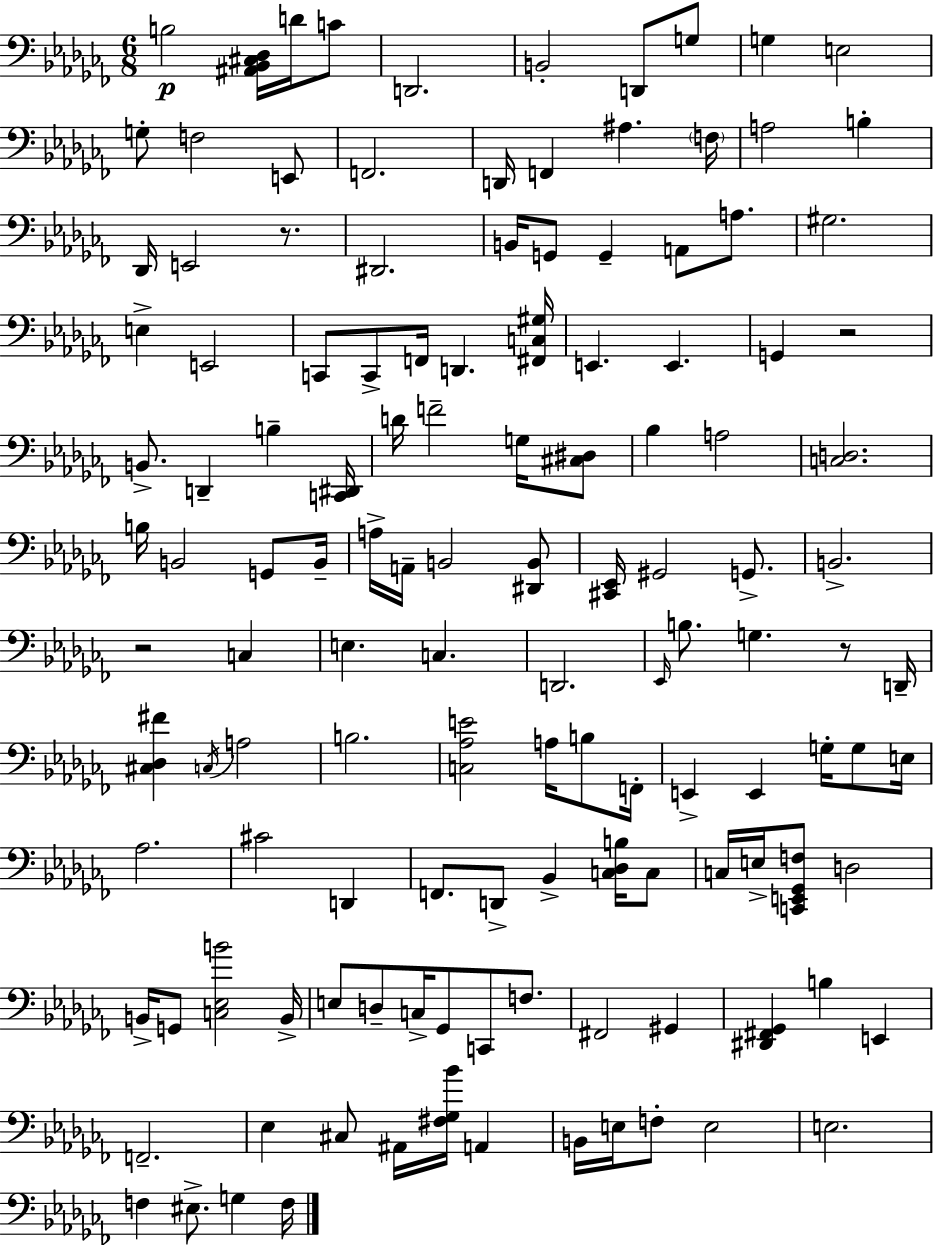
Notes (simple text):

B3/h [A#2,Bb2,C#3,Db3]/s D4/s C4/e D2/h. B2/h D2/e G3/e G3/q E3/h G3/e F3/h E2/e F2/h. D2/s F2/q A#3/q. F3/s A3/h B3/q Db2/s E2/h R/e. D#2/h. B2/s G2/e G2/q A2/e A3/e. G#3/h. E3/q E2/h C2/e C2/e F2/s D2/q. [F#2,C3,G#3]/s E2/q. E2/q. G2/q R/h B2/e. D2/q B3/q [C2,D#2]/s D4/s F4/h G3/s [C#3,D#3]/e Bb3/q A3/h [C3,D3]/h. B3/s B2/h G2/e B2/s A3/s A2/s B2/h [D#2,B2]/e [C#2,Eb2]/s G#2/h G2/e. B2/h. R/h C3/q E3/q. C3/q. D2/h. {Eb2/s} B3/e. G3/q. R/e D2/s [C#3,Db3,F#4]/q {C3/s} A3/h B3/h. [C3,Ab3,E4]/h A3/s B3/e F2/s E2/q E2/q G3/s G3/e E3/s Ab3/h. C#4/h D2/q F2/e. D2/e Bb2/q [C3,Db3,B3]/s C3/e C3/s E3/s [C2,E2,Gb2,F3]/e D3/h B2/s G2/e [C3,Eb3,B4]/h B2/s E3/e D3/e C3/s Gb2/e C2/e F3/e. F#2/h G#2/q [D#2,F#2,Gb2]/q B3/q E2/q F2/h. Eb3/q C#3/e A#2/s [F#3,Gb3,Bb4]/s A2/q B2/s E3/s F3/e E3/h E3/h. F3/q E#3/e. G3/q F3/s